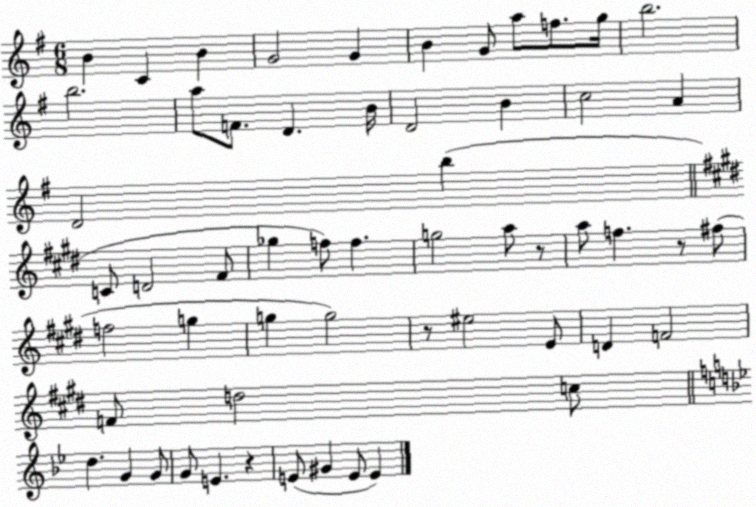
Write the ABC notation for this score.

X:1
T:
M:6/8
L:1/8
K:G
B2 C2 B2 | G4 G2 | B2 G a =f3/2 g/2 | b6 |
b6 | a =F3/2 D3 B/2 | D4 B2 | c4 A2 |
D4 (b2 ||
K:E
=C =D4 F | _g2 =f) =f3 | =g4 a z | a =f3 z (^f |
=f4 =g2 | =g2 =g4) | z ^e4 =E | =D2 =F4 |
=F =d4 =c ||
K:Bb
d3 G2 G | G =E3 z2 | (=E ^G2 =E =E2) |]